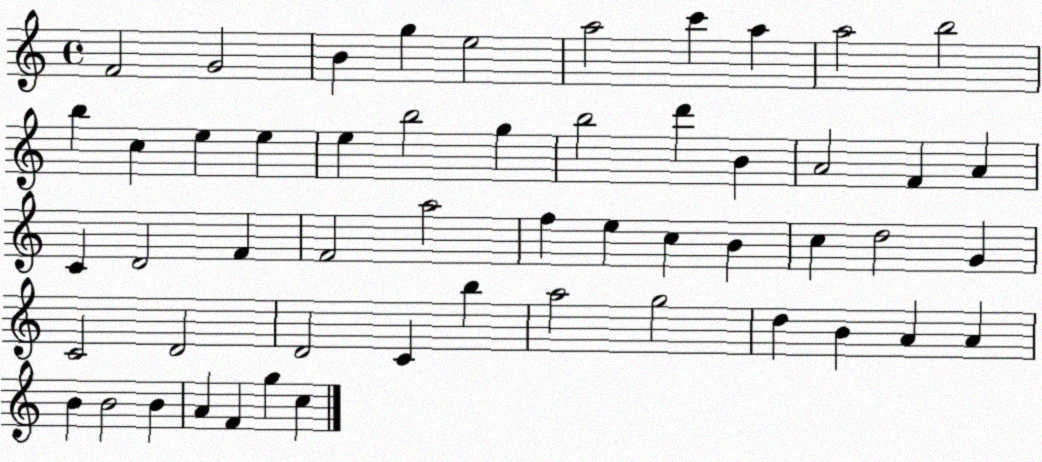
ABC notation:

X:1
T:
M:C
L:1/8
K:C
F4 G4 | B2 g2 e4 | a4 c'2 a2 | a4 b4 |
b2 c2 e2 e2 | e2 b4 g2 | b4 d'2 B2 | A4 F2 A2 |
C2 D4 F2 | F4 a4 | f2 e2 c2 B2 | c2 d4 G2 |
C4 D4 | D4 C2 b2 | a4 g4 | d2 B2 A2 A2 |
B2 B4 B2 | A2 F2 g2 c2 |]